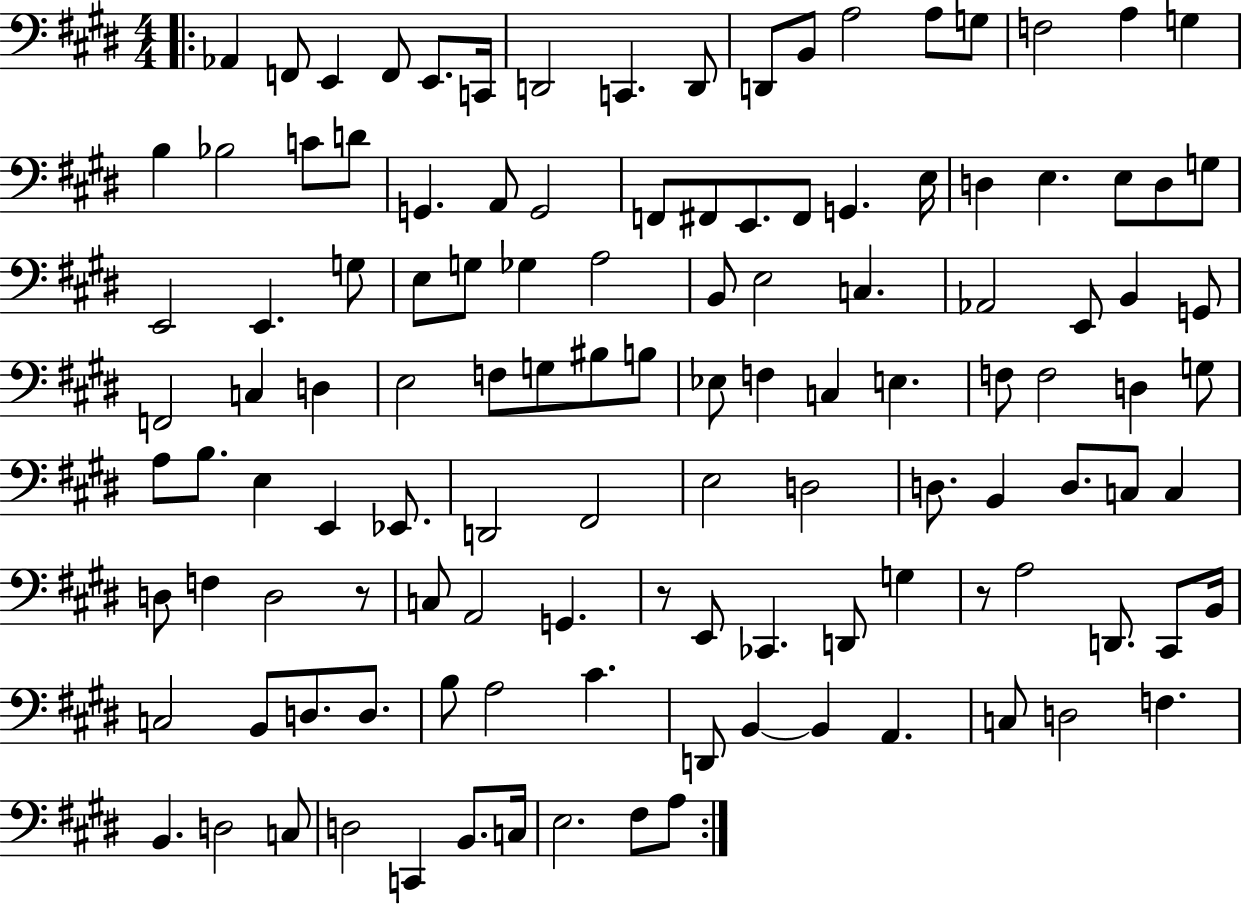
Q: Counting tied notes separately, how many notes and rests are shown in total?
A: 120